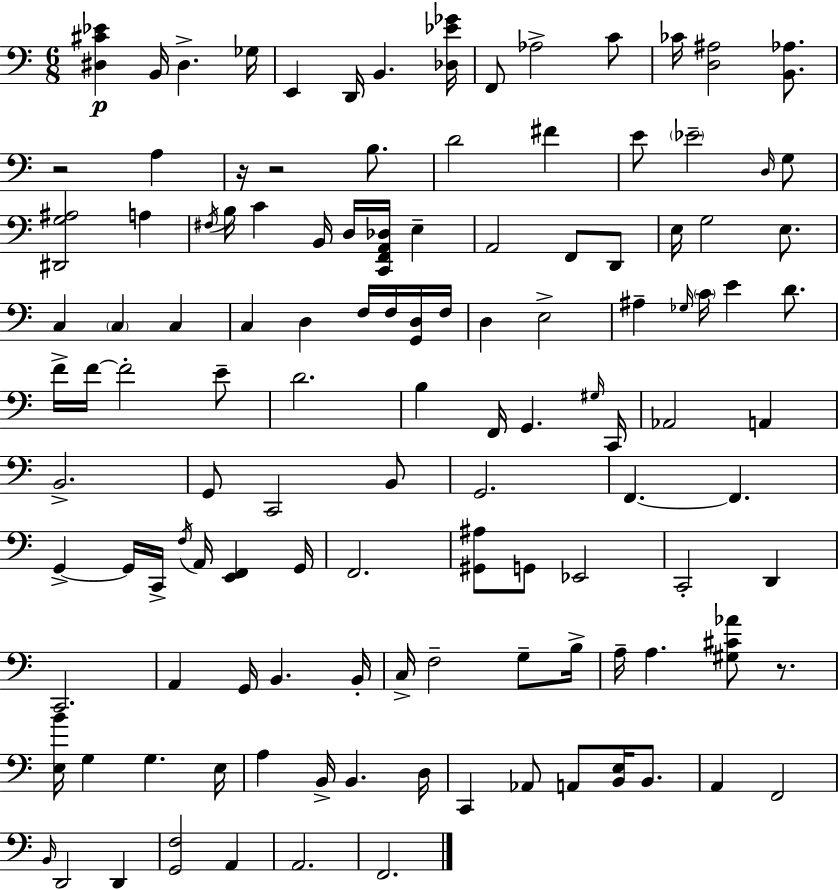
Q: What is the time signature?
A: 6/8